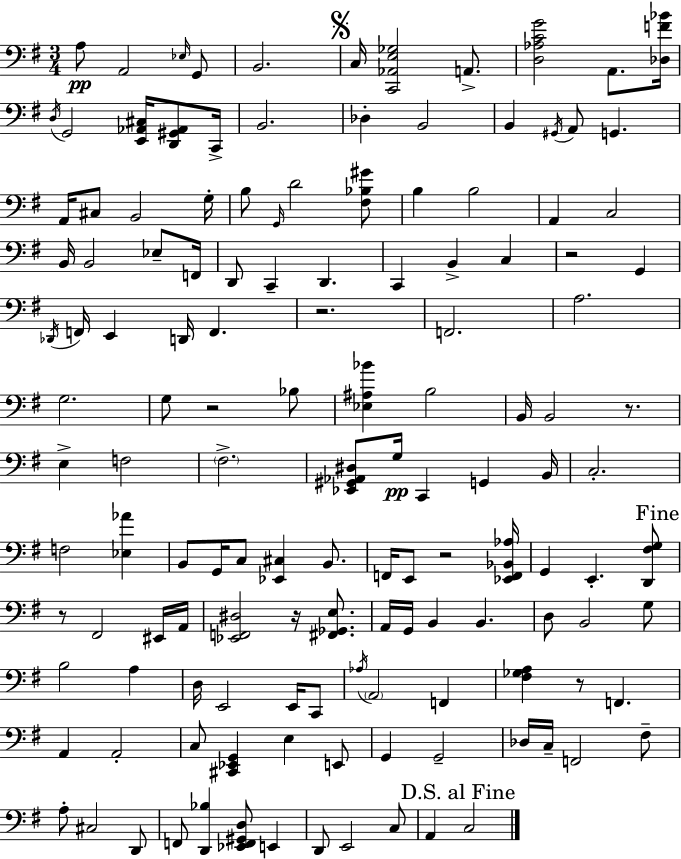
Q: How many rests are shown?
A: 8